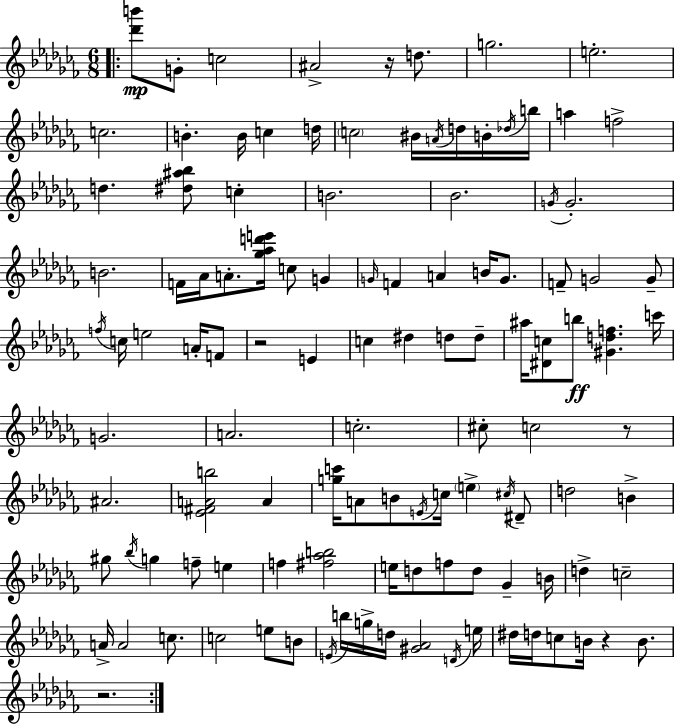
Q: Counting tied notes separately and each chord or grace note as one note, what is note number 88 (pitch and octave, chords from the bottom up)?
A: Gb4